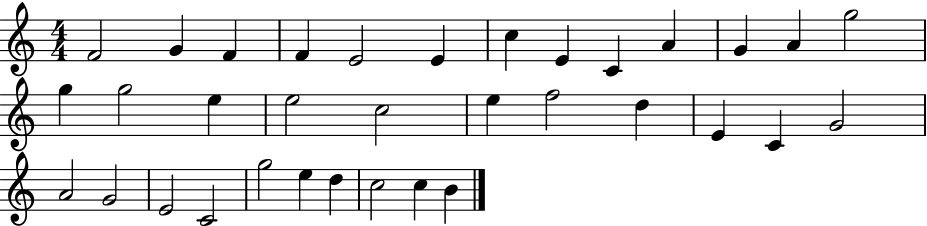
{
  \clef treble
  \numericTimeSignature
  \time 4/4
  \key c \major
  f'2 g'4 f'4 | f'4 e'2 e'4 | c''4 e'4 c'4 a'4 | g'4 a'4 g''2 | \break g''4 g''2 e''4 | e''2 c''2 | e''4 f''2 d''4 | e'4 c'4 g'2 | \break a'2 g'2 | e'2 c'2 | g''2 e''4 d''4 | c''2 c''4 b'4 | \break \bar "|."
}